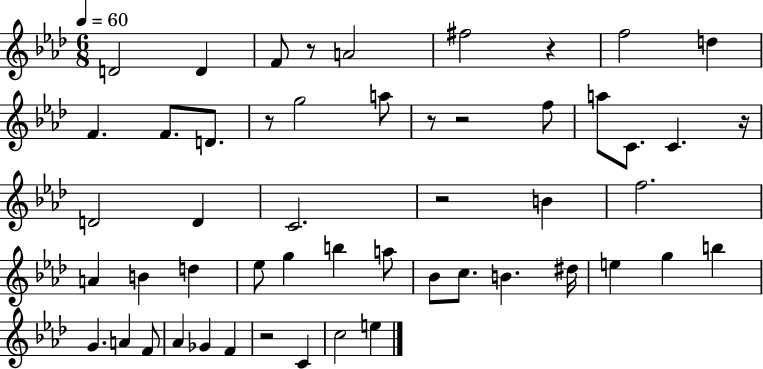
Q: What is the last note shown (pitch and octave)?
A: E5